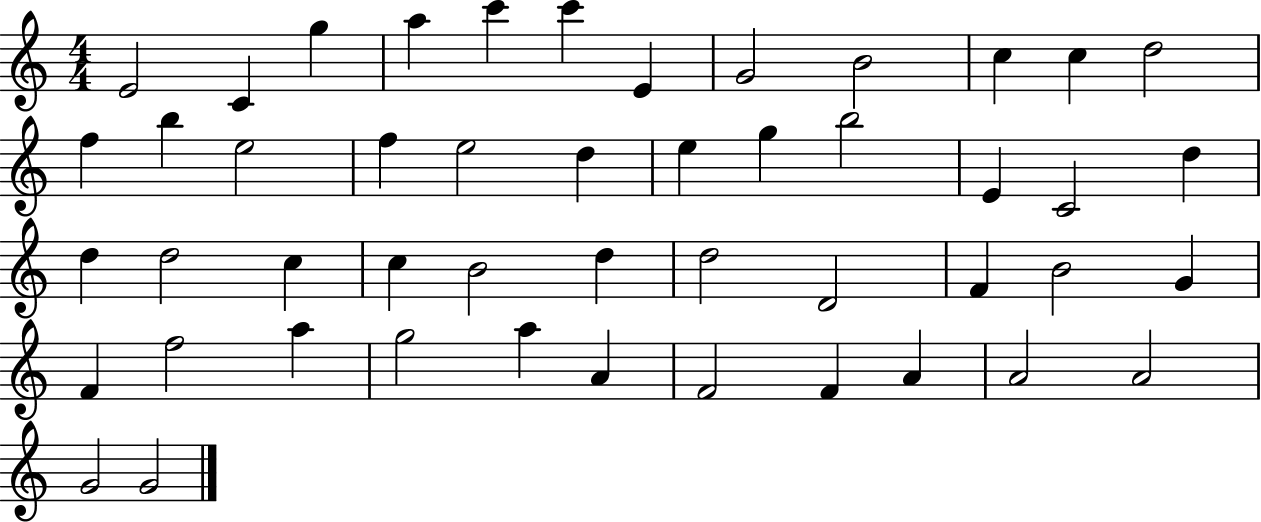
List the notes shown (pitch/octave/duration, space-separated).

E4/h C4/q G5/q A5/q C6/q C6/q E4/q G4/h B4/h C5/q C5/q D5/h F5/q B5/q E5/h F5/q E5/h D5/q E5/q G5/q B5/h E4/q C4/h D5/q D5/q D5/h C5/q C5/q B4/h D5/q D5/h D4/h F4/q B4/h G4/q F4/q F5/h A5/q G5/h A5/q A4/q F4/h F4/q A4/q A4/h A4/h G4/h G4/h